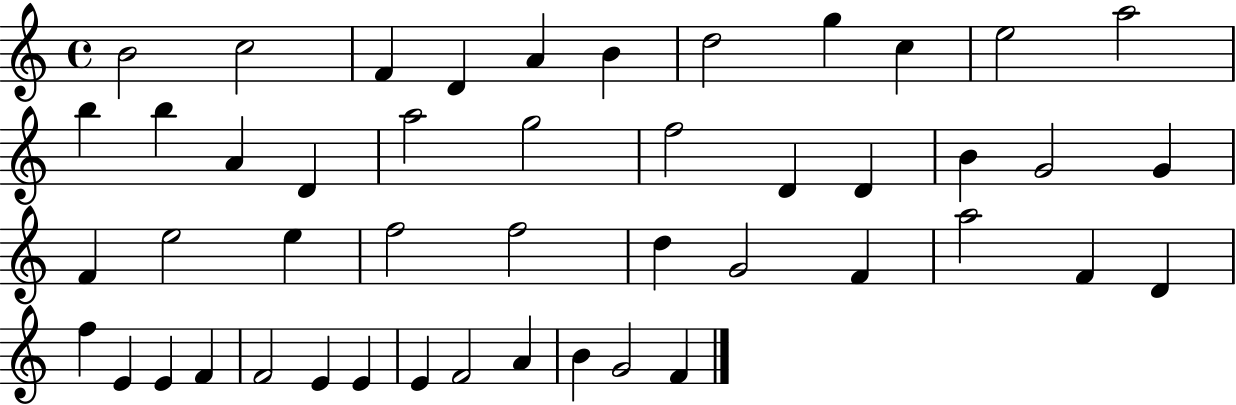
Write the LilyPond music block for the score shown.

{
  \clef treble
  \time 4/4
  \defaultTimeSignature
  \key c \major
  b'2 c''2 | f'4 d'4 a'4 b'4 | d''2 g''4 c''4 | e''2 a''2 | \break b''4 b''4 a'4 d'4 | a''2 g''2 | f''2 d'4 d'4 | b'4 g'2 g'4 | \break f'4 e''2 e''4 | f''2 f''2 | d''4 g'2 f'4 | a''2 f'4 d'4 | \break f''4 e'4 e'4 f'4 | f'2 e'4 e'4 | e'4 f'2 a'4 | b'4 g'2 f'4 | \break \bar "|."
}